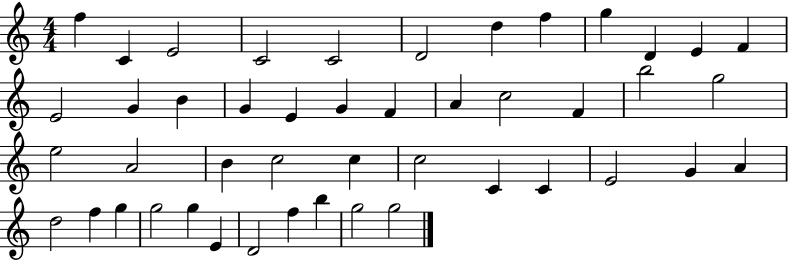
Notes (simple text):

F5/q C4/q E4/h C4/h C4/h D4/h D5/q F5/q G5/q D4/q E4/q F4/q E4/h G4/q B4/q G4/q E4/q G4/q F4/q A4/q C5/h F4/q B5/h G5/h E5/h A4/h B4/q C5/h C5/q C5/h C4/q C4/q E4/h G4/q A4/q D5/h F5/q G5/q G5/h G5/q E4/q D4/h F5/q B5/q G5/h G5/h